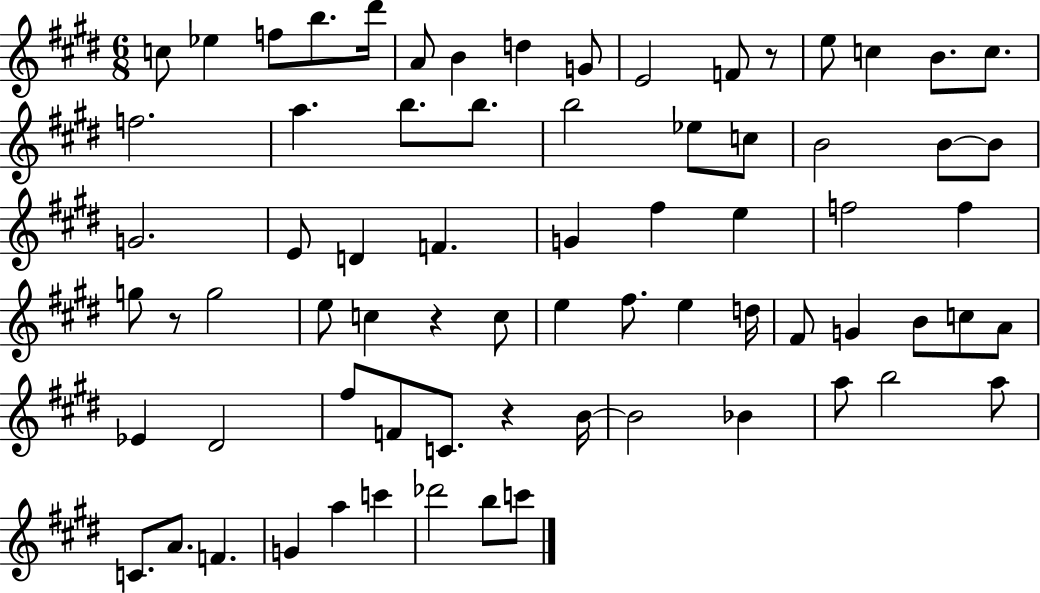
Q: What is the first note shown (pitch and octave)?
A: C5